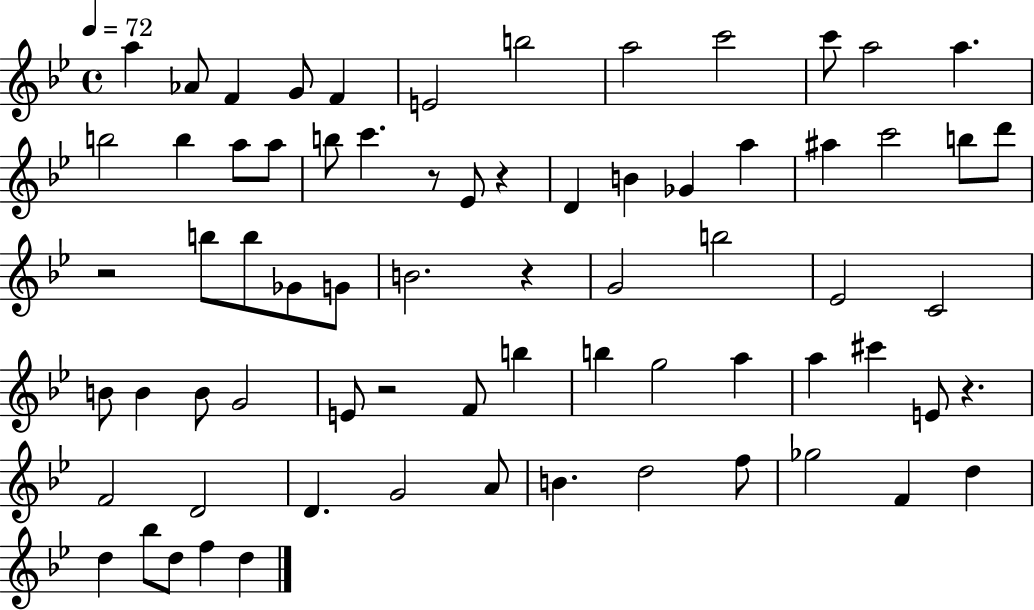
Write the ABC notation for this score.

X:1
T:
M:C
L:1/8
Q:1/4=72
K:Bb
a2 _A F2 G F2 | =E4 =b4 | a4 c'4 | c' a4 a3 |
=b4 =b2 a a | =b c'3 z E z2 | D2 =B2 _G2 a2 | ^a2 c'4 =b d' |
z4 =b =b _G =G | =B6 z2 | G4 =b4 | E4 C4 |
=B =B2 =B G4 | =E z4 F =b2 | =b2 g4 a2 | a2 ^c'2 =E z3 |
F4 D4 | D3 G4 A | =B3 d4 f | _g4 F2 d2 |
d2 b d f2 d2 |]